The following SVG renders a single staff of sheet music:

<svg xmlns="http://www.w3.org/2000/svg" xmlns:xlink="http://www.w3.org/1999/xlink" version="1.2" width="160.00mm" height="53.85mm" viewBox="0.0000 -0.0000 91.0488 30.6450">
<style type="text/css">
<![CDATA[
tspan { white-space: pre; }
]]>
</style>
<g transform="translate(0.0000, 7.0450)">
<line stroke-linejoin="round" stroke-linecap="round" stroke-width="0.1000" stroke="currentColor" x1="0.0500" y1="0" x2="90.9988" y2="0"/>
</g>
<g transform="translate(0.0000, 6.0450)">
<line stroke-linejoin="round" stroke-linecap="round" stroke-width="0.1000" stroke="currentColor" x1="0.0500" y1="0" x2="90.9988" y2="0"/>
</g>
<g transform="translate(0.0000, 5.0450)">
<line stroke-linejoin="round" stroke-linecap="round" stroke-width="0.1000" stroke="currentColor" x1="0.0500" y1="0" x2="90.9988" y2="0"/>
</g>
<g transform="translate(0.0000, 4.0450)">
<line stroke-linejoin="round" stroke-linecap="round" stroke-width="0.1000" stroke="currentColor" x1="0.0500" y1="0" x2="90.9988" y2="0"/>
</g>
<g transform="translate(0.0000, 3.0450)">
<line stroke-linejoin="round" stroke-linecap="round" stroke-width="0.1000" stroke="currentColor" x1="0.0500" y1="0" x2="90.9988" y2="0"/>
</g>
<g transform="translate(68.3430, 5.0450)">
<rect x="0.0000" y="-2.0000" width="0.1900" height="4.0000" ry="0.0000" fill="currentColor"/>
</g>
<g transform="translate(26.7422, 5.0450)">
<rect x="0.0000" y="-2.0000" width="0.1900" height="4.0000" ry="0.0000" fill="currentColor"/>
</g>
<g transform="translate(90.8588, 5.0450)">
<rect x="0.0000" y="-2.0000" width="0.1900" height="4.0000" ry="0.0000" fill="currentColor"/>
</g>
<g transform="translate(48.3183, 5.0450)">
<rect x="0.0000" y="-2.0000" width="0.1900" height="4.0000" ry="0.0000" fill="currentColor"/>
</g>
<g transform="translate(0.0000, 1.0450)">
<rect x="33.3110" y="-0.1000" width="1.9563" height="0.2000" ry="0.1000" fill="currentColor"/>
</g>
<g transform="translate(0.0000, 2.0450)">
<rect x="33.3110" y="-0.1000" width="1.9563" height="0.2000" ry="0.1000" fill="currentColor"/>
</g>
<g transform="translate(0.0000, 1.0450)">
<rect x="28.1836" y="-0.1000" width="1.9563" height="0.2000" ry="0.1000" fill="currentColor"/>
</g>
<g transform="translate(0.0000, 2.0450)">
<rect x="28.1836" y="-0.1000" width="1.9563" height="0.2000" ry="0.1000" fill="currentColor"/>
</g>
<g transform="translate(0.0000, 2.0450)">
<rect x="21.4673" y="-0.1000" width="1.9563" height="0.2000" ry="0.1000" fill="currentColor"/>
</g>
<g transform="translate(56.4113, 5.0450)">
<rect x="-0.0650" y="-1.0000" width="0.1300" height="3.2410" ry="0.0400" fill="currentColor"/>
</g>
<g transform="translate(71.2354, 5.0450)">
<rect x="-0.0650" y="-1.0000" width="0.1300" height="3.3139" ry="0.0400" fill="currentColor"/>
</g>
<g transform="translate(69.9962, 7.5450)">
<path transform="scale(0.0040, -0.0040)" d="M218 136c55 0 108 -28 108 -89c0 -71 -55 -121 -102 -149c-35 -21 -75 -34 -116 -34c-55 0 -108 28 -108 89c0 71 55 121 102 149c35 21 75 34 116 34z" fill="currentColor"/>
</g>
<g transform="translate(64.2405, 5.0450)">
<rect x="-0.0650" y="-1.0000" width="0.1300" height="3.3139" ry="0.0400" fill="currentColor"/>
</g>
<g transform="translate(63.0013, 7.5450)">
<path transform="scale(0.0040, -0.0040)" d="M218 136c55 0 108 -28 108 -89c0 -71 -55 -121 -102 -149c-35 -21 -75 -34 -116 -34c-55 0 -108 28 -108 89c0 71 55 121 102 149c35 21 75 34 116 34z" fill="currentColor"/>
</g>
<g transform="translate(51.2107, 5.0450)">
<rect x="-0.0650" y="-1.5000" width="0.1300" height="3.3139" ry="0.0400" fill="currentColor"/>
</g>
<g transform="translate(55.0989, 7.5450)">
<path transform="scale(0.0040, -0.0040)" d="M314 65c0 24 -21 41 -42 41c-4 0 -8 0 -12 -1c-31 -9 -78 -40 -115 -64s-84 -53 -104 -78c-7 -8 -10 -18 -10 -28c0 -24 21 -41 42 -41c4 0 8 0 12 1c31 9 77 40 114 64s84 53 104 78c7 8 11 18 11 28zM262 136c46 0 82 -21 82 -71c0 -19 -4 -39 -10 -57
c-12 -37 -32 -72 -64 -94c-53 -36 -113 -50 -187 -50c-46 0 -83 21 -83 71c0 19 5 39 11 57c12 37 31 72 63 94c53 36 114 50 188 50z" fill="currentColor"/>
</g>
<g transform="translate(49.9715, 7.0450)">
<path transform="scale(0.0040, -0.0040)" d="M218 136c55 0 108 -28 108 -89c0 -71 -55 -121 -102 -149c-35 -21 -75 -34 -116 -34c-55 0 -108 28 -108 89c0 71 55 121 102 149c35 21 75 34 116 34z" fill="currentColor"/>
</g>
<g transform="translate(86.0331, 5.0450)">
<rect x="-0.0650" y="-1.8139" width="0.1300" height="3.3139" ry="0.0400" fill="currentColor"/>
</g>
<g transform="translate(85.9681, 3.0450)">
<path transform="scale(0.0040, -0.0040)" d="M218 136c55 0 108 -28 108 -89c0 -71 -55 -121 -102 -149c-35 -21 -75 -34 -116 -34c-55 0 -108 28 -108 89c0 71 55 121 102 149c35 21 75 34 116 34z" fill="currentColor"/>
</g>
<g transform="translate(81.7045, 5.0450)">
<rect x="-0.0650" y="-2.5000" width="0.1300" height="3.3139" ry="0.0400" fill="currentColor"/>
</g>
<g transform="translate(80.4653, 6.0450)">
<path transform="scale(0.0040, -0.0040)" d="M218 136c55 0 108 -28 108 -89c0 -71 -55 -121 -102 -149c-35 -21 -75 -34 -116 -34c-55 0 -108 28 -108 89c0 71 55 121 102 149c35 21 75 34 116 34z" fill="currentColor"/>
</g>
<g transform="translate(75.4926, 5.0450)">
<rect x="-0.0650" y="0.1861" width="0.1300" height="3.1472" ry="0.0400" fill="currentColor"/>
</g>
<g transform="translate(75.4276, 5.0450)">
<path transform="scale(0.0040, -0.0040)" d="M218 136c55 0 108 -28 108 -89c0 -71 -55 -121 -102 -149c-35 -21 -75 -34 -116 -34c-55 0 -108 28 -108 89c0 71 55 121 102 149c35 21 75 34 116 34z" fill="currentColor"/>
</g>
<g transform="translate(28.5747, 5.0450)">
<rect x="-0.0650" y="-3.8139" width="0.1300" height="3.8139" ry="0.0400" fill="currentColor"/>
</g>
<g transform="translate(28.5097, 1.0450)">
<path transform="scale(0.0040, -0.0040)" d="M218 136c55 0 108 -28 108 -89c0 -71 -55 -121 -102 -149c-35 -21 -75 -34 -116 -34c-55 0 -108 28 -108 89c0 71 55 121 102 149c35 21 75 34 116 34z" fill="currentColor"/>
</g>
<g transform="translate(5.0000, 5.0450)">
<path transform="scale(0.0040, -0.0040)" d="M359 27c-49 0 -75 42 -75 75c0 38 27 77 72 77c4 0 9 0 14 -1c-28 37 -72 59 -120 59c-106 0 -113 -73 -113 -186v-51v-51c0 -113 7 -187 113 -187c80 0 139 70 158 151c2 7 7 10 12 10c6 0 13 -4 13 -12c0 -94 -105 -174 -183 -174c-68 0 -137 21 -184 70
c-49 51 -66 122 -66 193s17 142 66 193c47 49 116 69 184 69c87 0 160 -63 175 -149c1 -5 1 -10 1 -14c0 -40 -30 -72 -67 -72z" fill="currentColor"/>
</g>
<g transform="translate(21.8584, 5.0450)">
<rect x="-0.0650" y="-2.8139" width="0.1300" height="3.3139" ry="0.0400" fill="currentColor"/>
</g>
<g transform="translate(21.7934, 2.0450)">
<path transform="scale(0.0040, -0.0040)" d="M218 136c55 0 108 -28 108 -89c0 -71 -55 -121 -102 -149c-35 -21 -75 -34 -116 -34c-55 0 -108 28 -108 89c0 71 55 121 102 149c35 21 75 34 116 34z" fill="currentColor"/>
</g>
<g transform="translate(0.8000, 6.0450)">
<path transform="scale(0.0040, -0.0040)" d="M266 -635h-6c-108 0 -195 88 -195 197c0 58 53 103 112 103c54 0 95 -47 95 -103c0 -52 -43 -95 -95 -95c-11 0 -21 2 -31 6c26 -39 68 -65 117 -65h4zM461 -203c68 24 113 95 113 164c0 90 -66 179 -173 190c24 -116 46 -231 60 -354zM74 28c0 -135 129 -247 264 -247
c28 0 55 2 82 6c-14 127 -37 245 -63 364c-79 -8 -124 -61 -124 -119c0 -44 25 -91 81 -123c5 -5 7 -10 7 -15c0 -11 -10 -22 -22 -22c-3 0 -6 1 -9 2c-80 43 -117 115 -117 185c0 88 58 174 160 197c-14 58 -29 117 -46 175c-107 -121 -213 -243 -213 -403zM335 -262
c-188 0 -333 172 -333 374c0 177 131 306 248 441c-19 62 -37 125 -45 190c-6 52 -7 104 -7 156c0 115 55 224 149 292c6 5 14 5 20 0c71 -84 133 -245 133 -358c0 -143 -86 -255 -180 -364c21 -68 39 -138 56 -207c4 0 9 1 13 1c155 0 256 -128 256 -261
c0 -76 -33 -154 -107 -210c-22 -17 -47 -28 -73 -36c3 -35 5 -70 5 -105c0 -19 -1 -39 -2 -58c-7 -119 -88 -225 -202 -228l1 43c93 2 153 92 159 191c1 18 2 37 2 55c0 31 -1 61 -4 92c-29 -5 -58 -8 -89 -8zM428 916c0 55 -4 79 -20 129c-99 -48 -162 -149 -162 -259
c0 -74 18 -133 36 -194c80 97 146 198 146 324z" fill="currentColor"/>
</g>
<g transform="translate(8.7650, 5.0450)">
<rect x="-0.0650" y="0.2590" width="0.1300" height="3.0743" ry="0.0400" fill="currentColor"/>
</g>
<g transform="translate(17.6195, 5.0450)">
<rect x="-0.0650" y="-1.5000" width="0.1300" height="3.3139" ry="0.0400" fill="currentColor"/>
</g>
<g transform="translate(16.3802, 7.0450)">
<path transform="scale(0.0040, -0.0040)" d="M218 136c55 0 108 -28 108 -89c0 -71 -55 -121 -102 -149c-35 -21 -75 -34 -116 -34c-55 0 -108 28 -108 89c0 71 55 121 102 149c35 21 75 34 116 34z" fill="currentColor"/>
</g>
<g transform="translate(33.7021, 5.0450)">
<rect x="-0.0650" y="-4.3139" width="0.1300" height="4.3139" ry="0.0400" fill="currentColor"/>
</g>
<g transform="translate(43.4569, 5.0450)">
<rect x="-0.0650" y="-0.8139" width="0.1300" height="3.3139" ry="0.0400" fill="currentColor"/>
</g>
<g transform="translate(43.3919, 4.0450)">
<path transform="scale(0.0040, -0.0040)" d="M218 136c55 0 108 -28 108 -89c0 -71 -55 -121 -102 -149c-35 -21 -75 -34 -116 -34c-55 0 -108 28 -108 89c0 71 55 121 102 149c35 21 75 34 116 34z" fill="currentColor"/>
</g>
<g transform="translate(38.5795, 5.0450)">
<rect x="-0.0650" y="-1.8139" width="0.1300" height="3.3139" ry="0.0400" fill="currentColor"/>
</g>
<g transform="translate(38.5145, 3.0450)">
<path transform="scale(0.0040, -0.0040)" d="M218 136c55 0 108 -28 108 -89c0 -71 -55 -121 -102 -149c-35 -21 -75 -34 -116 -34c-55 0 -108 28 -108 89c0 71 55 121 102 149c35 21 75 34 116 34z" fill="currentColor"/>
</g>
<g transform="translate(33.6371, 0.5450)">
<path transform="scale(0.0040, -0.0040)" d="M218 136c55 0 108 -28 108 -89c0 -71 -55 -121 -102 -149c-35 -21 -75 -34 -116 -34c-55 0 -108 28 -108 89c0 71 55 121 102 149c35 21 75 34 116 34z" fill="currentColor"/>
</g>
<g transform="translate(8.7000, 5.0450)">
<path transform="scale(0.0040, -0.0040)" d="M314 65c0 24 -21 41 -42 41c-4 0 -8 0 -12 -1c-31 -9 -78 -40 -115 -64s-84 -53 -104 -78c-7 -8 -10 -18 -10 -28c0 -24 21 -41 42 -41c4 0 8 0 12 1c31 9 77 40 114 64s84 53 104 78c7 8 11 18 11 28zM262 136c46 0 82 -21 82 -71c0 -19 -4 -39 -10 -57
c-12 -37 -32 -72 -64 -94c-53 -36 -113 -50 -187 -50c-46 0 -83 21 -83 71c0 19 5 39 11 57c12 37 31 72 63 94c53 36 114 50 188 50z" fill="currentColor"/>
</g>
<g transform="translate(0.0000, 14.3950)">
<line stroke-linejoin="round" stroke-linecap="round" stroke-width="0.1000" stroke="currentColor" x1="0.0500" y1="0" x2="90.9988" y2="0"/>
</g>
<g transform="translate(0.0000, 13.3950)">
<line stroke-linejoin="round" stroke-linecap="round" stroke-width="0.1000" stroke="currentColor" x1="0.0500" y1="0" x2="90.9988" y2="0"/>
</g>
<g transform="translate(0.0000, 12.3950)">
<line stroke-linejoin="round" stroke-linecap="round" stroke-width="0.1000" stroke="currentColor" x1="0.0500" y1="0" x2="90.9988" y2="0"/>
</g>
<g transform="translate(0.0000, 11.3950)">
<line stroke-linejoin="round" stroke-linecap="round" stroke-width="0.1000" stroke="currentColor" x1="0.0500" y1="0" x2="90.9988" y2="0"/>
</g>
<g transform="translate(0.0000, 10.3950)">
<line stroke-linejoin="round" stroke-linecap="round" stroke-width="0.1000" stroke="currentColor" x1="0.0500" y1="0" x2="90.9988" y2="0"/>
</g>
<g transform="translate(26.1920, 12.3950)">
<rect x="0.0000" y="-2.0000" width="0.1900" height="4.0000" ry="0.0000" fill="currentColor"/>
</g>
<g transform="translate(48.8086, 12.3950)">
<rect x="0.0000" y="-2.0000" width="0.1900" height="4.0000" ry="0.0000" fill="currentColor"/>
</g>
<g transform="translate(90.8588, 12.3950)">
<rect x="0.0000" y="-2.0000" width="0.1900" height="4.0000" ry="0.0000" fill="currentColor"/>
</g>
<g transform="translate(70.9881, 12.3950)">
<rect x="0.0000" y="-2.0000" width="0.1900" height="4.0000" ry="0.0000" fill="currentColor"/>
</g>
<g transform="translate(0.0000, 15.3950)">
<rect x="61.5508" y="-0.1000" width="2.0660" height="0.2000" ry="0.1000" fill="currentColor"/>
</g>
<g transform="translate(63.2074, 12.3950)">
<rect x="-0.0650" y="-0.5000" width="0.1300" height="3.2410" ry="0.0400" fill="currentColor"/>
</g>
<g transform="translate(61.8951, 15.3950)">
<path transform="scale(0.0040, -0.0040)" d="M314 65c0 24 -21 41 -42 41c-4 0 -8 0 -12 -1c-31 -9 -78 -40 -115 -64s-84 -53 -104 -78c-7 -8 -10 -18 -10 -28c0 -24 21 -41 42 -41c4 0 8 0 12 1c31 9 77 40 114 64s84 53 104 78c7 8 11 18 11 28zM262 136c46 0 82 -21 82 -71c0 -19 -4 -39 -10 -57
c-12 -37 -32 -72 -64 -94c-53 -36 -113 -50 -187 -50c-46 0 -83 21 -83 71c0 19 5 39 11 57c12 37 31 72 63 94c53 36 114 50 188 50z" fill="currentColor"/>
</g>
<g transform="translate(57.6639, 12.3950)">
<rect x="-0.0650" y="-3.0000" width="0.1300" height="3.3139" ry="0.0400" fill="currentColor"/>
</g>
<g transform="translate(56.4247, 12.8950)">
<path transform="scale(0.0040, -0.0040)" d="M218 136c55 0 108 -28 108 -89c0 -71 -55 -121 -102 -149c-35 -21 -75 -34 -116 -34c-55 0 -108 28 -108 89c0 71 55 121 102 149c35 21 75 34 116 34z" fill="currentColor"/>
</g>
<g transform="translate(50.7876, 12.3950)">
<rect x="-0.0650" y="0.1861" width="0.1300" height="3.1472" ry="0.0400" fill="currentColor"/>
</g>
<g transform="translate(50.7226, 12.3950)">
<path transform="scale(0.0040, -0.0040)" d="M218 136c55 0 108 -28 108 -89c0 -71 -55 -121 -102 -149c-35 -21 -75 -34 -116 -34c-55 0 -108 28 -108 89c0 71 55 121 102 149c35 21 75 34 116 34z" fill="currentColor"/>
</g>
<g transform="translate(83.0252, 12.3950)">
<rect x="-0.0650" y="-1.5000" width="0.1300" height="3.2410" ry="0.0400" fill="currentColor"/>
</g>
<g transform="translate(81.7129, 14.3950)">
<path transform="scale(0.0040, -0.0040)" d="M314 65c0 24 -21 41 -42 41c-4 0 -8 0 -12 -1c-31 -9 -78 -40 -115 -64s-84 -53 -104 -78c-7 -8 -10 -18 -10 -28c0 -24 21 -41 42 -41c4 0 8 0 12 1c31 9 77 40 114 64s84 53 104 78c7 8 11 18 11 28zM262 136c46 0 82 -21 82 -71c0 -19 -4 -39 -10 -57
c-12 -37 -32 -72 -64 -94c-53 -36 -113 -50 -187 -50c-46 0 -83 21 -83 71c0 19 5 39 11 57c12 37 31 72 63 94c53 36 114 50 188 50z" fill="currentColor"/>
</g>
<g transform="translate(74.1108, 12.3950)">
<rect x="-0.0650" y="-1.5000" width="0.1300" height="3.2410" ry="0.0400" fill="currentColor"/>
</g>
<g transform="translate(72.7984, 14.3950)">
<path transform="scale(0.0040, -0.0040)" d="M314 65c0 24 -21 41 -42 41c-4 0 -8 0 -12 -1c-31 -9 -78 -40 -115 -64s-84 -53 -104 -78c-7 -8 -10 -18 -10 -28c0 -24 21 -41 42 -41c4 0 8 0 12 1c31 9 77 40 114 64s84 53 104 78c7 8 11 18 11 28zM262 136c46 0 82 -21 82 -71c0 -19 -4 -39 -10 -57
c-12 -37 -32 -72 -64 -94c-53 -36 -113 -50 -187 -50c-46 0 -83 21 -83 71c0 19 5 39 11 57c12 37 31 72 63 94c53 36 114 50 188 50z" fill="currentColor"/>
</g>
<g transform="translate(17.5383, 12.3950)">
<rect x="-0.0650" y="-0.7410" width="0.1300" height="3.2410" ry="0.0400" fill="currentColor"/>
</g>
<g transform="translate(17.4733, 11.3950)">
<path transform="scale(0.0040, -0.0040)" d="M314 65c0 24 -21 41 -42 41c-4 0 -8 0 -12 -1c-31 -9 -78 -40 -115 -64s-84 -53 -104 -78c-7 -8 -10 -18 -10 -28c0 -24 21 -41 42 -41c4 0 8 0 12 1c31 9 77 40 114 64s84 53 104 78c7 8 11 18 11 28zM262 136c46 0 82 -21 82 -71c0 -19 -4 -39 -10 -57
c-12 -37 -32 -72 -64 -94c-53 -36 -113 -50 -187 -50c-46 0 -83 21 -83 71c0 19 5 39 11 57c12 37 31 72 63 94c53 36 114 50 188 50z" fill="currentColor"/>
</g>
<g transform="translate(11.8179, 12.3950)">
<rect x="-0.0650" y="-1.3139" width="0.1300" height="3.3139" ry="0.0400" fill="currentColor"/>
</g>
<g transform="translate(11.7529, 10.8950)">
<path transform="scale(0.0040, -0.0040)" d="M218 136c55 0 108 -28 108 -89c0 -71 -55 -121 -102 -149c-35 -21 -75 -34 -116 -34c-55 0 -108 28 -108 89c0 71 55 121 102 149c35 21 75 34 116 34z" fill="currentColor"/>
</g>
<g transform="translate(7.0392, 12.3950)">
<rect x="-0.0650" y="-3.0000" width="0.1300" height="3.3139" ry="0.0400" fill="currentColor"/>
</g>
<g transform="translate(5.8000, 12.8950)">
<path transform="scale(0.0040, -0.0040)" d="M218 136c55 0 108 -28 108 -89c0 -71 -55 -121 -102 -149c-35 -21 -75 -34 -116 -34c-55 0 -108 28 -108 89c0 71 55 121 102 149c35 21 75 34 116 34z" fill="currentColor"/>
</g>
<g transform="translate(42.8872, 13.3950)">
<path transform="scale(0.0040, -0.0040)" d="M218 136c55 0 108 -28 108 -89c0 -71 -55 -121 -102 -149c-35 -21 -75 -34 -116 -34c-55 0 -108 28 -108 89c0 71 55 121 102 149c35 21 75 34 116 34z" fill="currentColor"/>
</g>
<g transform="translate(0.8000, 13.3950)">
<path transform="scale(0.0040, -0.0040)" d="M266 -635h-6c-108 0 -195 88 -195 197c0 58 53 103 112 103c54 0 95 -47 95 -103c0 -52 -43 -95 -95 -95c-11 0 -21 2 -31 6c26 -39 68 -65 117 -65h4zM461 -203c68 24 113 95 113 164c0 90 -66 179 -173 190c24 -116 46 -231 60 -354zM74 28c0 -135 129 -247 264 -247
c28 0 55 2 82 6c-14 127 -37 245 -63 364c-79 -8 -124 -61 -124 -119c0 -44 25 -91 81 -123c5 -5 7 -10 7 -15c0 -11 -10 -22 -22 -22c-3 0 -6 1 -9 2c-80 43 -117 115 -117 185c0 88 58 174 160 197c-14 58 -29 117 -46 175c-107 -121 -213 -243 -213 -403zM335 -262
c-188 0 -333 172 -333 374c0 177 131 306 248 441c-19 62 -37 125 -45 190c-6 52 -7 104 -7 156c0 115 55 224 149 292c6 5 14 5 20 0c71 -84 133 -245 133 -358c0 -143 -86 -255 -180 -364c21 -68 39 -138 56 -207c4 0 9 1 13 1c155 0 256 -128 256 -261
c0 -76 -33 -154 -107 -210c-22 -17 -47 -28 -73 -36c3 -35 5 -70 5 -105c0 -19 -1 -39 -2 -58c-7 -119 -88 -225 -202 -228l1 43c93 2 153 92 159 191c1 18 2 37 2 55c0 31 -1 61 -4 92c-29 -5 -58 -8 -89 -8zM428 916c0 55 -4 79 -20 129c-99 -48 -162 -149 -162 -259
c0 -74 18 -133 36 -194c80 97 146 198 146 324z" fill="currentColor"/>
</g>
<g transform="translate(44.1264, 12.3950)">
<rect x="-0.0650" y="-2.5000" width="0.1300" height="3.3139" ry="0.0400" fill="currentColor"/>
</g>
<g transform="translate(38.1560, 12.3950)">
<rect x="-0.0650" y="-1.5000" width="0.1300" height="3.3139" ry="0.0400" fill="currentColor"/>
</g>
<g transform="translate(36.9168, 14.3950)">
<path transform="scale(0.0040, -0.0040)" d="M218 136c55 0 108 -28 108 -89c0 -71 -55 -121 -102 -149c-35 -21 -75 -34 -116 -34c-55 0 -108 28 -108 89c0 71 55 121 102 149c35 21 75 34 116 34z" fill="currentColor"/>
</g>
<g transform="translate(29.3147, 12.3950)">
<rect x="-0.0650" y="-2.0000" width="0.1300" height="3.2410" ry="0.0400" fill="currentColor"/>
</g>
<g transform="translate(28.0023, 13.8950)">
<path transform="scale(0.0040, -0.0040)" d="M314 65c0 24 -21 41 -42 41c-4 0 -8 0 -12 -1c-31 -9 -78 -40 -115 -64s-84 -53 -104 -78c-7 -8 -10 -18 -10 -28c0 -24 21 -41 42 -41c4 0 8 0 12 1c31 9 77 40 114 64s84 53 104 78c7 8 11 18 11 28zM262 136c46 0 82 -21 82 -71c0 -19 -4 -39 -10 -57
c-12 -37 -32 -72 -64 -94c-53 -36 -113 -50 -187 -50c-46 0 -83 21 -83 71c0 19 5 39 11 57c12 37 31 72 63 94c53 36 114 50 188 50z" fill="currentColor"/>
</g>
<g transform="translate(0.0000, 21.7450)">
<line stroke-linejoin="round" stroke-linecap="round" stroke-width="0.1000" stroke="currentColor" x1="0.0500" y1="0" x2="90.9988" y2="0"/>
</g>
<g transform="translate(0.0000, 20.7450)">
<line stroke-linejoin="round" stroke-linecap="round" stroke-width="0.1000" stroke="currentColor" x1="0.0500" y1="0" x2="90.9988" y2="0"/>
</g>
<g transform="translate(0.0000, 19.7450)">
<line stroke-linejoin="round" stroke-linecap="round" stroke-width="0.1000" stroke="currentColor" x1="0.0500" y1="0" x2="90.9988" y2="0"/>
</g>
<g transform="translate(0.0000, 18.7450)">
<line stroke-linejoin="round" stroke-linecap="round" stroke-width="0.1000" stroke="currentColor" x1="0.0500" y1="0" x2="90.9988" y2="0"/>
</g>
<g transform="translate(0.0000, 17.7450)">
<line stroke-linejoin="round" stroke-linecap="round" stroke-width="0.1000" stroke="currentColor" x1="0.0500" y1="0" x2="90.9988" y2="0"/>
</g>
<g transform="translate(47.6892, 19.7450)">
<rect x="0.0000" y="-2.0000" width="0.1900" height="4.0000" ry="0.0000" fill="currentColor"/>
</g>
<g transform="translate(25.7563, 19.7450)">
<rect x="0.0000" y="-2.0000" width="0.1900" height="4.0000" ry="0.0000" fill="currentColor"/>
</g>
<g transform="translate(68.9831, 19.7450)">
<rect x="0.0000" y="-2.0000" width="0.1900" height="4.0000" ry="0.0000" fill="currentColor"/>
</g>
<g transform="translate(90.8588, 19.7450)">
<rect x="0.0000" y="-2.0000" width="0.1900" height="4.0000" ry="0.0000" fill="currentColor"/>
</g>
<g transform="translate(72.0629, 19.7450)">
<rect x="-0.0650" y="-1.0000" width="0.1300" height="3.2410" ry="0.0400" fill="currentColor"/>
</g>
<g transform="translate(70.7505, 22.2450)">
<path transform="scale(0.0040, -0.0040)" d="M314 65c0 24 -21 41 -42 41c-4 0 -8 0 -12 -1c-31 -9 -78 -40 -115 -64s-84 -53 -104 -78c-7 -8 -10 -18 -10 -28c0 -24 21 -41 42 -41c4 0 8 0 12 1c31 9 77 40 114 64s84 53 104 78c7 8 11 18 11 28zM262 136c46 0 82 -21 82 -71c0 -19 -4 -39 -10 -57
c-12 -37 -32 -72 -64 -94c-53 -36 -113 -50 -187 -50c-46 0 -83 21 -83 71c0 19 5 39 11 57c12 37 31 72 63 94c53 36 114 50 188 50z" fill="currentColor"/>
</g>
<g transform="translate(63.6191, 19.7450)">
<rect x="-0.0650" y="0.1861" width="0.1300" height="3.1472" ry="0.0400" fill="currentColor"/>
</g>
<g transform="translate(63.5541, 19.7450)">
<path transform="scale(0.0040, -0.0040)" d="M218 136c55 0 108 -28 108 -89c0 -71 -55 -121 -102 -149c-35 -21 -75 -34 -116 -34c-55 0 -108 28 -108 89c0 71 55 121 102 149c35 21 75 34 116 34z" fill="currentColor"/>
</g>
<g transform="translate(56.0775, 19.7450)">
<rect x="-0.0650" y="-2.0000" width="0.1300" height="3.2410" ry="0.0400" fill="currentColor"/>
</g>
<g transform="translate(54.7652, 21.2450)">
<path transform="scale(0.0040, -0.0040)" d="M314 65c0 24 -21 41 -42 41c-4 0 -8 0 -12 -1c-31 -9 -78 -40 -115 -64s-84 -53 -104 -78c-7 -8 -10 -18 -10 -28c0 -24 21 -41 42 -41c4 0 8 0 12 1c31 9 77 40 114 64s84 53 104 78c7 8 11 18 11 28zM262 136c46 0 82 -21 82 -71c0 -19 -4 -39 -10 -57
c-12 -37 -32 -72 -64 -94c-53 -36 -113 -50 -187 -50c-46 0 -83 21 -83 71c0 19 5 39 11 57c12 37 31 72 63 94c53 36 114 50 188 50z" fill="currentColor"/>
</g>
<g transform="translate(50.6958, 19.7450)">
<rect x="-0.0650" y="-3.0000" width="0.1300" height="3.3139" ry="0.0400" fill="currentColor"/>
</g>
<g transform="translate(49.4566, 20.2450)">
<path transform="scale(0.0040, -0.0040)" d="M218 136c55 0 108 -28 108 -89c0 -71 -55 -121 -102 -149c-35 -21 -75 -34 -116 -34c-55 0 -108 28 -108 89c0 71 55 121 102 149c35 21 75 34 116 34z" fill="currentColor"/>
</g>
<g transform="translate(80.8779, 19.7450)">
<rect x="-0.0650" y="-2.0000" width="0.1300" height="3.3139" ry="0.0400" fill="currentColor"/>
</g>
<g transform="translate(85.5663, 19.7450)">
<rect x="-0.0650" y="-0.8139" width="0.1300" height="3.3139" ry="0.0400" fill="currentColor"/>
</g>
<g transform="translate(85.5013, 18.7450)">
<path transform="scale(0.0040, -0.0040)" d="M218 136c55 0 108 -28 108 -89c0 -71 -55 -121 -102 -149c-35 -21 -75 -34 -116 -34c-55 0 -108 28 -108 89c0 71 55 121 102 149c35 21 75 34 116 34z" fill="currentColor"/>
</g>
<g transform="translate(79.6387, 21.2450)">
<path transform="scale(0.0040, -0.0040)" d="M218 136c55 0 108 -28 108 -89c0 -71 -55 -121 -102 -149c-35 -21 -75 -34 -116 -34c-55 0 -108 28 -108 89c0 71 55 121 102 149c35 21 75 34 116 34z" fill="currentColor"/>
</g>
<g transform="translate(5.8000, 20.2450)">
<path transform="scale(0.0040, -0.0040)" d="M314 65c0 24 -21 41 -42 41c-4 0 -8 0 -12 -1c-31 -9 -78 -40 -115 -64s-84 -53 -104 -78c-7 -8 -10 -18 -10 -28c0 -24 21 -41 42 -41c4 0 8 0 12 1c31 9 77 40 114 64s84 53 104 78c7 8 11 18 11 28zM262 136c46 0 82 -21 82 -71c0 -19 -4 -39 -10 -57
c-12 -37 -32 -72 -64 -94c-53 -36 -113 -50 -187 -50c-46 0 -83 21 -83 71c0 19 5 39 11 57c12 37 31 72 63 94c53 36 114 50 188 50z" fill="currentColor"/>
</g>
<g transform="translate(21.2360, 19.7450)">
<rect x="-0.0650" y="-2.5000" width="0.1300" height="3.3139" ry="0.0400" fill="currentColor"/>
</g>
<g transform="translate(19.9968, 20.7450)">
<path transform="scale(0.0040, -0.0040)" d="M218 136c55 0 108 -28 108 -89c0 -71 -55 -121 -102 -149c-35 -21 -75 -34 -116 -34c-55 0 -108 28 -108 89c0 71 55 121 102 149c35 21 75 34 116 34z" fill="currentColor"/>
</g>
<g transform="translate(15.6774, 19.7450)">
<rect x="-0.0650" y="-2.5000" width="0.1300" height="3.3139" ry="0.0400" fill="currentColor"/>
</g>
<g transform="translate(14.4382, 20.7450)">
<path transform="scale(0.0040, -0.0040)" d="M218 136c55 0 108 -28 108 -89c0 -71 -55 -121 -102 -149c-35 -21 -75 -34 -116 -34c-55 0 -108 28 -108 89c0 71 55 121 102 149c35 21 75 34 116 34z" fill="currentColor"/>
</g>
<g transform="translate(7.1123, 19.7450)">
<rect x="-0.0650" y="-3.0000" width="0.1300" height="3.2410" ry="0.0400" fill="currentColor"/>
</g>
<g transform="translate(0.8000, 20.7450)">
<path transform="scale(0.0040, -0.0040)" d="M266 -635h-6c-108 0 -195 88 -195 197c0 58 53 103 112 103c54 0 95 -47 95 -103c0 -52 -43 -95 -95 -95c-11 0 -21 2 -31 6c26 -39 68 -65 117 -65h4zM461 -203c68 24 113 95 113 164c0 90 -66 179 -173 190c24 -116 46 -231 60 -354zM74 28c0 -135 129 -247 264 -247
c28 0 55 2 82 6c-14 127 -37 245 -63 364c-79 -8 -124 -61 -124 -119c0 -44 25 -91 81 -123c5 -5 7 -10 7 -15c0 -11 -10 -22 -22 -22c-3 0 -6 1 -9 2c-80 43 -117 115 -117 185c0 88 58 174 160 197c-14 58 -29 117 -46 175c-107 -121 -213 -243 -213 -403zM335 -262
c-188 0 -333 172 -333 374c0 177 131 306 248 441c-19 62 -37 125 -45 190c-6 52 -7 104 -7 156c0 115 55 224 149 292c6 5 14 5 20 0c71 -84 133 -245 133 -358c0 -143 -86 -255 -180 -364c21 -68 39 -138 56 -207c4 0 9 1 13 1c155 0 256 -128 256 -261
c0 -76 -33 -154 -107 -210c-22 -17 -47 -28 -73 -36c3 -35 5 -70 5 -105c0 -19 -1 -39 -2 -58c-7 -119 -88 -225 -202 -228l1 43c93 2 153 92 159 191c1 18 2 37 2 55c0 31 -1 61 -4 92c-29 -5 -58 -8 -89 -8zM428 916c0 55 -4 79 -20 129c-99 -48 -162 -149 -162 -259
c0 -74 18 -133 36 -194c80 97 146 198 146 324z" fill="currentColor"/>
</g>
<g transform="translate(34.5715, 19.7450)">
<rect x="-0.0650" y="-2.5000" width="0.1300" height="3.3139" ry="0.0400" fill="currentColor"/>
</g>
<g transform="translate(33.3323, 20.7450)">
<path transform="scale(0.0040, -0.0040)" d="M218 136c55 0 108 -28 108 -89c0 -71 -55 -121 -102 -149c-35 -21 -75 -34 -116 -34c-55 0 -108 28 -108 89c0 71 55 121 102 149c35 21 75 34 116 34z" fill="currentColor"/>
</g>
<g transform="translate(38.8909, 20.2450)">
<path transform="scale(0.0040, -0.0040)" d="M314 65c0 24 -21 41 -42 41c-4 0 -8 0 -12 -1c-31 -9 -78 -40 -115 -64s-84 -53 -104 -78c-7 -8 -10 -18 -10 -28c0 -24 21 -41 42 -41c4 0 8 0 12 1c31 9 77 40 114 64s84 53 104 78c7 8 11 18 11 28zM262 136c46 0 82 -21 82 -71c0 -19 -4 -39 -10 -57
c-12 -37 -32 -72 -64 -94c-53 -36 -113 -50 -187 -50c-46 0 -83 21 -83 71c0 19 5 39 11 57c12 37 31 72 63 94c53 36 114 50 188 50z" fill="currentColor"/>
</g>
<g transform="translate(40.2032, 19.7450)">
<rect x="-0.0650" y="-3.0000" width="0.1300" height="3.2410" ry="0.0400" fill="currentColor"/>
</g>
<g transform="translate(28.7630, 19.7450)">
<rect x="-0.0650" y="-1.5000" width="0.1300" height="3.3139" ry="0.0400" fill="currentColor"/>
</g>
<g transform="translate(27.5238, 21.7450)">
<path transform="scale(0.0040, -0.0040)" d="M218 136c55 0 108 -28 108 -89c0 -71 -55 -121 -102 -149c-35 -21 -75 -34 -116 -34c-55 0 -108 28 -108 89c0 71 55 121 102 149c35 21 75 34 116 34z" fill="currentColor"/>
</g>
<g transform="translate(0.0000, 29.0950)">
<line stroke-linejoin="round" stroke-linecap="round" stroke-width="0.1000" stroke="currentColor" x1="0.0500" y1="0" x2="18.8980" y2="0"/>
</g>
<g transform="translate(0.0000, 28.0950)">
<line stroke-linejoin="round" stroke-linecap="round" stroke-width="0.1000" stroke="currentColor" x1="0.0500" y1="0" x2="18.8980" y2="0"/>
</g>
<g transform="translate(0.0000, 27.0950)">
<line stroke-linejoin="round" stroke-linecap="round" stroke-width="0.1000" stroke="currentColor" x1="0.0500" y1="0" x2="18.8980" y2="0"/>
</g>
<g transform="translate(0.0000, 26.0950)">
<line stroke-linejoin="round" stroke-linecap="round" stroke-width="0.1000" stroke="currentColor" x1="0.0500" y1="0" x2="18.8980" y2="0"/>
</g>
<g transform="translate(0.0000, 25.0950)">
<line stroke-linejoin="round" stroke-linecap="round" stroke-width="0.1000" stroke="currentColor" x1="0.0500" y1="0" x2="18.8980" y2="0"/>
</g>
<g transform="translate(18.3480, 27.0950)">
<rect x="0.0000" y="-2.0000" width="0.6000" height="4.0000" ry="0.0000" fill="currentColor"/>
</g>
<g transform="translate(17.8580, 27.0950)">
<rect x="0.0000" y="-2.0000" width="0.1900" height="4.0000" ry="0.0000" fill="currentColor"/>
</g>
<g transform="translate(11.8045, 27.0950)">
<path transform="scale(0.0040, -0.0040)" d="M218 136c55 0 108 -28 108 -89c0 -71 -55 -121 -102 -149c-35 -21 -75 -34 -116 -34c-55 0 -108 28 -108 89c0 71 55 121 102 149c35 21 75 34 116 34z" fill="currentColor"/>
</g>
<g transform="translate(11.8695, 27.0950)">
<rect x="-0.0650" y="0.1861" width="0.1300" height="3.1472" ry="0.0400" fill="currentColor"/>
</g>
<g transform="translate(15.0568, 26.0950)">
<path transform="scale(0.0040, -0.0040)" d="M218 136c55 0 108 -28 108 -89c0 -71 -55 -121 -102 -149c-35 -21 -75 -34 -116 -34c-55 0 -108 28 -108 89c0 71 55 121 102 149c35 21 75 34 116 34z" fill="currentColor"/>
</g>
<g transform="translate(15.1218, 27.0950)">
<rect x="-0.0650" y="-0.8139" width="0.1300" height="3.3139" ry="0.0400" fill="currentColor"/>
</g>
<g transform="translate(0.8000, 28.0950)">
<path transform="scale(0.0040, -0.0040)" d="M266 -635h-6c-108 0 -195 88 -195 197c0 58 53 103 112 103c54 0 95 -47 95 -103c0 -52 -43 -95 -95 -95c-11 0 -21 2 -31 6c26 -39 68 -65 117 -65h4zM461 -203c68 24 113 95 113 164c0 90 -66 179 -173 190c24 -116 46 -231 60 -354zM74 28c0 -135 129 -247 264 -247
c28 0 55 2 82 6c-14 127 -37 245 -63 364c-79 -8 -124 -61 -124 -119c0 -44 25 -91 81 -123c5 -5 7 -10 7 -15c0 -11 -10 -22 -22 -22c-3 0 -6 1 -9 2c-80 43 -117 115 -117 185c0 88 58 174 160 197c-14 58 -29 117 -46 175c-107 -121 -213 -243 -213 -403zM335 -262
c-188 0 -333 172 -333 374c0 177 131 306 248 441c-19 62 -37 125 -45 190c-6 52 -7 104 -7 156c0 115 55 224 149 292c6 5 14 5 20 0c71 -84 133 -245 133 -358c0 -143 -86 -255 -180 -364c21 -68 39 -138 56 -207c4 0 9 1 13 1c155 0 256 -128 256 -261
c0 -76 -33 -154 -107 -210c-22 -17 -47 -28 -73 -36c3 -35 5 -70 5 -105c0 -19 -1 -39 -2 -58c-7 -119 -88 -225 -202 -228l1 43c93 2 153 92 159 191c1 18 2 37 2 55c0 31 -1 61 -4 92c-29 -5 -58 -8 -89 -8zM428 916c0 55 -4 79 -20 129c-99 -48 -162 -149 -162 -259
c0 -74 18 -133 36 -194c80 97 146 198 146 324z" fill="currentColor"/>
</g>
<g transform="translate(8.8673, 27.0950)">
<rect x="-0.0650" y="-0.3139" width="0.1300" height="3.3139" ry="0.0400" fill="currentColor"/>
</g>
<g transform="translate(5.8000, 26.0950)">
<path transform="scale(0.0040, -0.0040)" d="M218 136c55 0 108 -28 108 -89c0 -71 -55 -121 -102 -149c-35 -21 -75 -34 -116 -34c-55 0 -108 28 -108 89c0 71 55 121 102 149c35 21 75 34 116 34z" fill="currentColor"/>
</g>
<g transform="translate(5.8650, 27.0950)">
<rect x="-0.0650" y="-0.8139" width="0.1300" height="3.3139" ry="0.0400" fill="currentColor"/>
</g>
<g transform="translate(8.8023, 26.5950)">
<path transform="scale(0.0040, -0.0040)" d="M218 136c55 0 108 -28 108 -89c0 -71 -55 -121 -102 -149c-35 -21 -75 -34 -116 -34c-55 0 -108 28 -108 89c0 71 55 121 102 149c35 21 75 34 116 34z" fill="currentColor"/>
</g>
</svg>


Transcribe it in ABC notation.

X:1
T:
M:C
L:1/8
K:C
B4 E2 a2 | c'2 d'2 f2 d2 | E2 D4 D2 | D2 B2 G2 f2 |
A2 e2 d4 | F4 E2 G2 | B2 A2 C4 | E4 E4 |
A4 G2 G2 | E2 G2 A4 | A2 F4 B2 | D4 F2 d2 |
d2 c2 B2 d2 |]